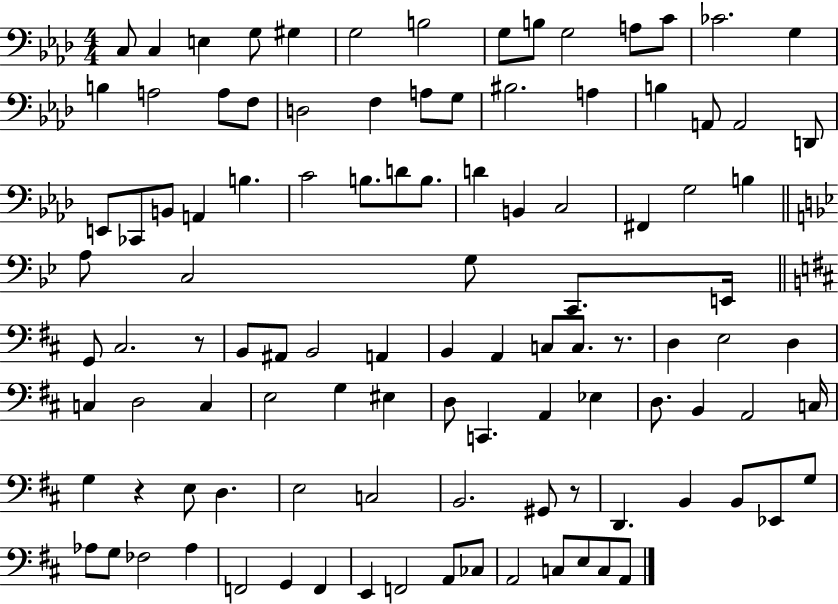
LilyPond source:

{
  \clef bass
  \numericTimeSignature
  \time 4/4
  \key aes \major
  c8 c4 e4 g8 gis4 | g2 b2 | g8 b8 g2 a8 c'8 | ces'2. g4 | \break b4 a2 a8 f8 | d2 f4 a8 g8 | bis2. a4 | b4 a,8 a,2 d,8 | \break e,8 ces,8 b,8 a,4 b4. | c'2 b8. d'8 b8. | d'4 b,4 c2 | fis,4 g2 b4 | \break \bar "||" \break \key g \minor a8 c2 g8 c,8. e,16 | \bar "||" \break \key d \major g,8 cis2. r8 | b,8 ais,8 b,2 a,4 | b,4 a,4 c8 c8. r8. | d4 e2 d4 | \break c4 d2 c4 | e2 g4 eis4 | d8 c,4. a,4 ees4 | d8. b,4 a,2 c16 | \break g4 r4 e8 d4. | e2 c2 | b,2. gis,8 r8 | d,4. b,4 b,8 ees,8 g8 | \break aes8 g8 fes2 aes4 | f,2 g,4 f,4 | e,4 f,2 a,8 ces8 | a,2 c8 e8 c8 a,8 | \break \bar "|."
}